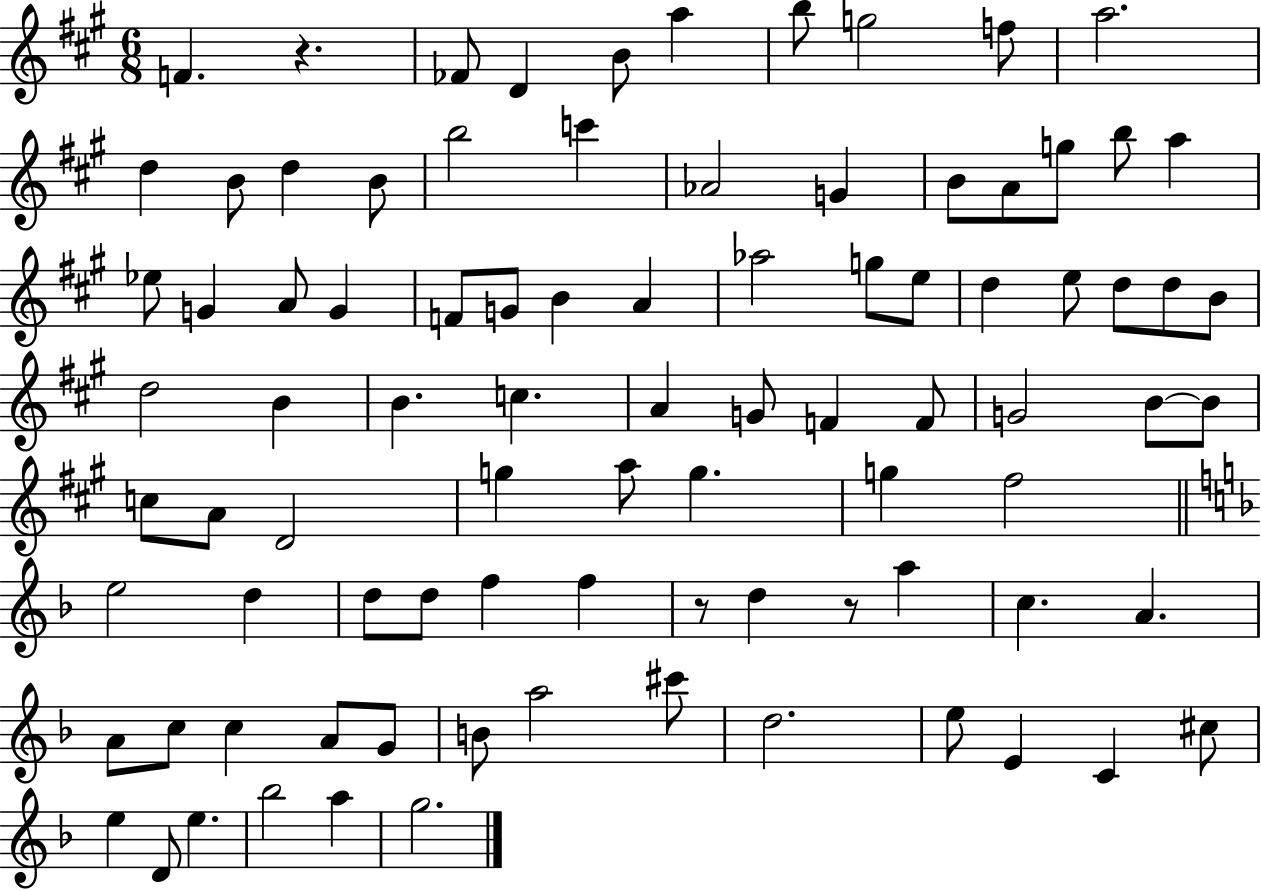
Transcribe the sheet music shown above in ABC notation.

X:1
T:
M:6/8
L:1/8
K:A
=F3 z3 | _F D2 B a2 | b =g4 =f | a6 |
d2 B d2 B | b4 =c'2 | _A4 =G2 | B A =g b a2 |
_e =G2 A =G2 | =F =G B2 A2 | _a4 =g e | d2 e d d B |
d4 B2 | B3 =c3 | A2 =G =F2 =F | =G4 B- B |
=c A D4 | =g2 a =g3 | =g2 f4 ||
K:F
e4 d2 | d d f2 f2 | z d2 z a2 | c3 A3 |
A c c2 A G | =B a4 ^c' | d6 | e E2 C2 ^c |
e2 D e3 | b4 a2 | g6 |]